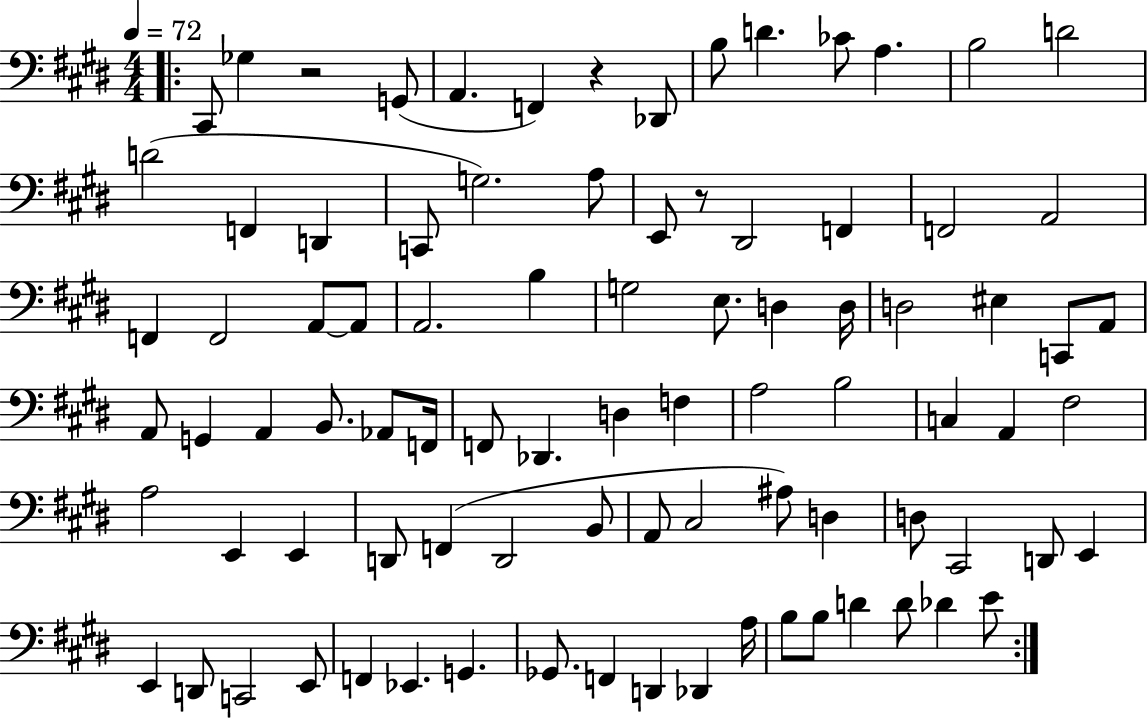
X:1
T:
M:4/4
L:1/8
Q:1/4=72
K:E clef=bass
|: C,, _G,2 z4 (=G,, | A,,3 =F,,2) z2 _D,, | B, =D3 _C A,3 | B,4 =D4 |
(=D4 =F,,2 =D,,2 | =C,, =G,6) A, | E,, z D,,4 =F,,2 | =F,,4 A,,4 |
=F,,2 =F,,4 A,,- A,, | A,,6 B,2 | =G,4 E,3/2 =D,2 =D,/2 | =D,4 ^E,2 =C,, A,, |
A,, =G,,2 A,,2 B,,3/2 _A,, =F,,/2 | =F,, _D,,3 =D,2 =F,2 | A,4 B,4 | =C,2 A,,2 F,4 |
A,4 E,,2 E,,2 | =D,, (=F,,2 =D,,4 B,, | A,, C,4 ^A,) =D,2 | =D, C,,4 =D,, E,,2 |
E,,2 =D,, =C,,4 E,, | =F,,2 _E,,3 =G,,3 | _G,,3/2 =F,,2 =D,,2 _D,,2 A,/2 | B, B, =D2 =D _D2 E :|